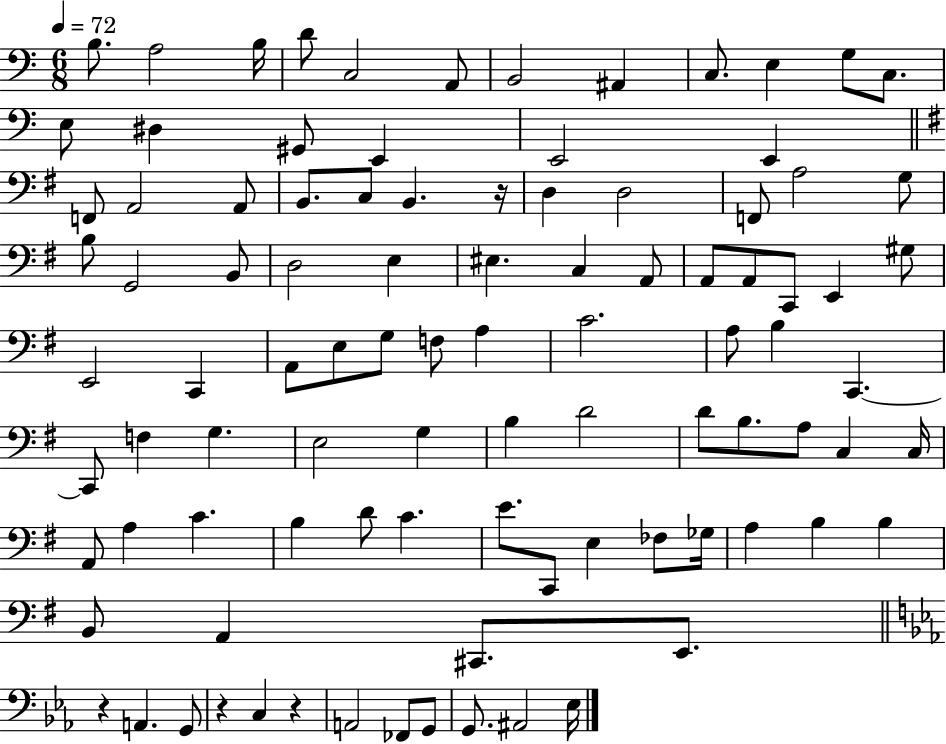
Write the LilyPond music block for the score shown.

{
  \clef bass
  \numericTimeSignature
  \time 6/8
  \key c \major
  \tempo 4 = 72
  b8. a2 b16 | d'8 c2 a,8 | b,2 ais,4 | c8. e4 g8 c8. | \break e8 dis4 gis,8 e,4 | e,2 e,4 | \bar "||" \break \key g \major f,8 a,2 a,8 | b,8. c8 b,4. r16 | d4 d2 | f,8 a2 g8 | \break b8 g,2 b,8 | d2 e4 | eis4. c4 a,8 | a,8 a,8 c,8 e,4 gis8 | \break e,2 c,4 | a,8 e8 g8 f8 a4 | c'2. | a8 b4 c,4.~ | \break c,8 f4 g4. | e2 g4 | b4 d'2 | d'8 b8. a8 c4 c16 | \break a,8 a4 c'4. | b4 d'8 c'4. | e'8. c,8 e4 fes8 ges16 | a4 b4 b4 | \break b,8 a,4 cis,8. e,8. | \bar "||" \break \key ees \major r4 a,4. g,8 | r4 c4 r4 | a,2 fes,8 g,8 | g,8. ais,2 ees16 | \break \bar "|."
}